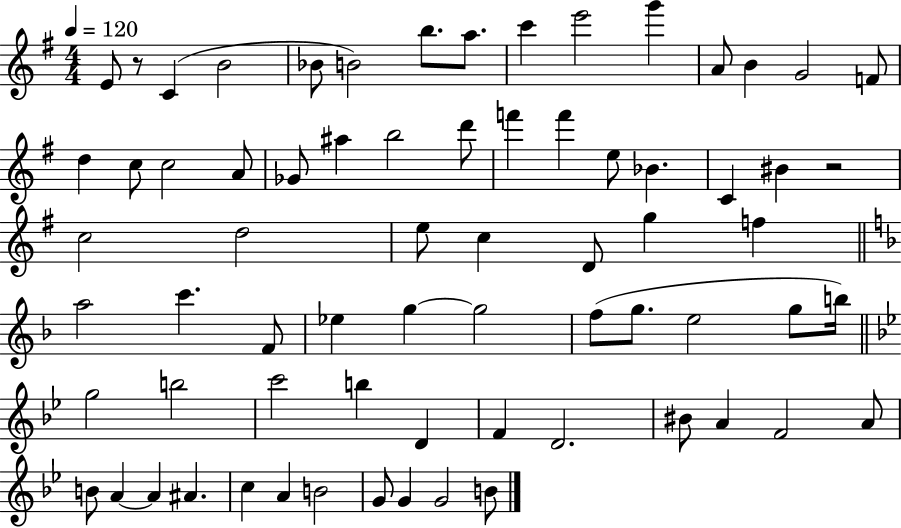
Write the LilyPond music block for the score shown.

{
  \clef treble
  \numericTimeSignature
  \time 4/4
  \key g \major
  \tempo 4 = 120
  e'8 r8 c'4( b'2 | bes'8 b'2) b''8. a''8. | c'''4 e'''2 g'''4 | a'8 b'4 g'2 f'8 | \break d''4 c''8 c''2 a'8 | ges'8 ais''4 b''2 d'''8 | f'''4 f'''4 e''8 bes'4. | c'4 bis'4 r2 | \break c''2 d''2 | e''8 c''4 d'8 g''4 f''4 | \bar "||" \break \key f \major a''2 c'''4. f'8 | ees''4 g''4~ g''2 | f''8( g''8. e''2 g''8 b''16) | \bar "||" \break \key g \minor g''2 b''2 | c'''2 b''4 d'4 | f'4 d'2. | bis'8 a'4 f'2 a'8 | \break b'8 a'4~ a'4 ais'4. | c''4 a'4 b'2 | g'8 g'4 g'2 b'8 | \bar "|."
}